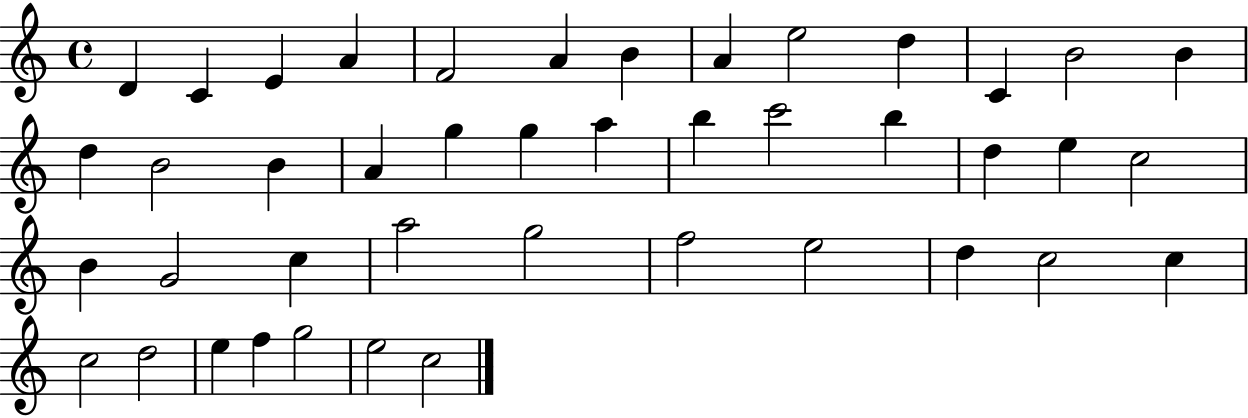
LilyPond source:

{
  \clef treble
  \time 4/4
  \defaultTimeSignature
  \key c \major
  d'4 c'4 e'4 a'4 | f'2 a'4 b'4 | a'4 e''2 d''4 | c'4 b'2 b'4 | \break d''4 b'2 b'4 | a'4 g''4 g''4 a''4 | b''4 c'''2 b''4 | d''4 e''4 c''2 | \break b'4 g'2 c''4 | a''2 g''2 | f''2 e''2 | d''4 c''2 c''4 | \break c''2 d''2 | e''4 f''4 g''2 | e''2 c''2 | \bar "|."
}